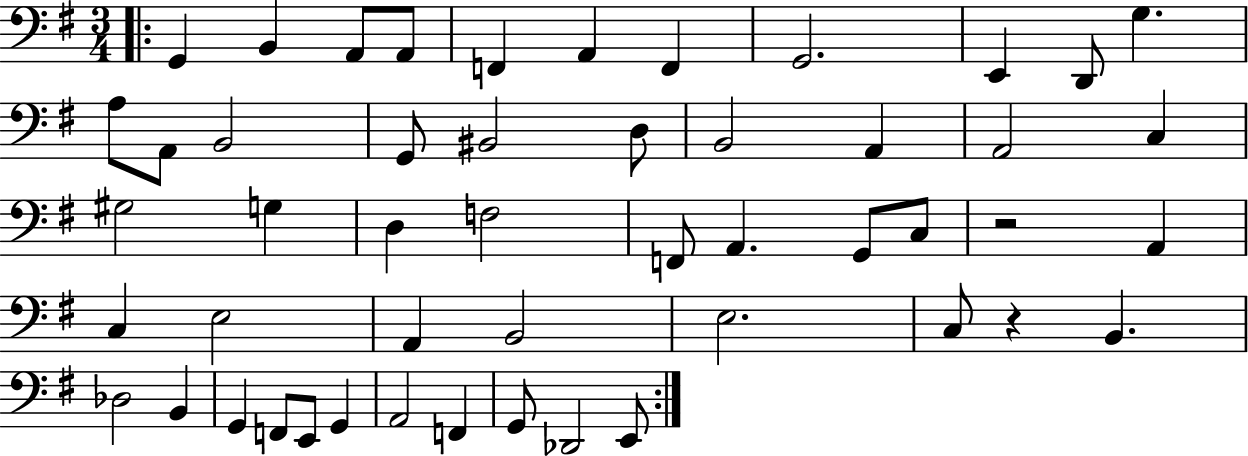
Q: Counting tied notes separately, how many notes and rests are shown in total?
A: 50